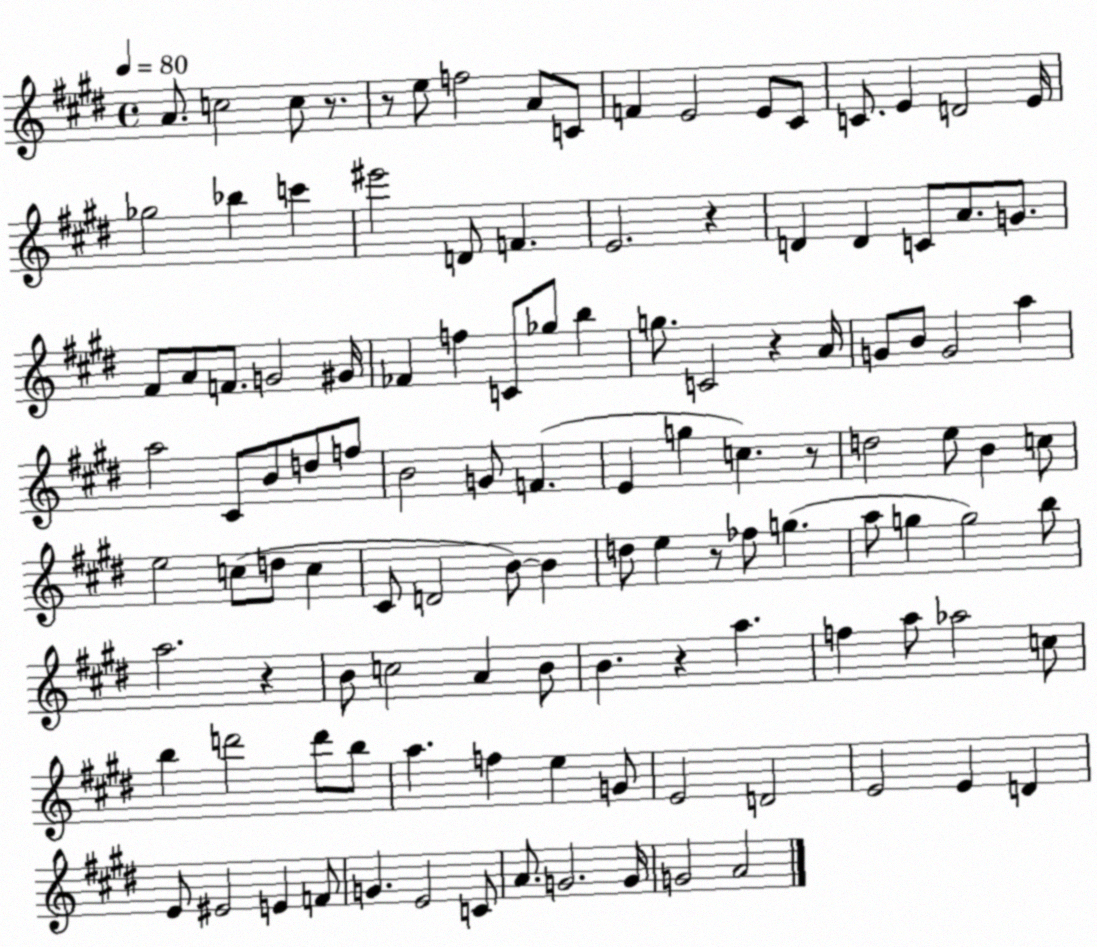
X:1
T:
M:C
L:1/8
Q:1/4=80
K:E
A3/2 =c4 =c z3/2 | z e =f4 A =C | =F2 E4 E C | =C3/2 E2 =D4 E/2 |
_g4 _b2 =c'2 | ^e'4 =D =F3 | E6 z2 | =D2 =D2 =C A3/2 =G3/2 |
F A =F3/2 =G4 ^G/2 | _F2 =f2 =C _g b2 | =g3/2 =C4 z2 A/2 | =G B =G4 a2 |
a4 C B =d =f | B4 =G (=F3 | E2 =g2 =c3) z | =d4 e B2 =c |
e4 (=c =d =c2 | C =D4 B-) B2 | =d e2 z _f (=g3 | a =g2 =g4) b |
a6 z2 | B =c4 A2 B | B3 z2 a3 | =f2 a _a4 =c |
b2 =d'4 =d' b | a3 =f2 e2 =G | E4 =D4 | E4 E2 =D2 |
E ^E4 =E2 =F | =G3 E4 =C | A3/2 =G6 =G/2 | =G4 A4 |]